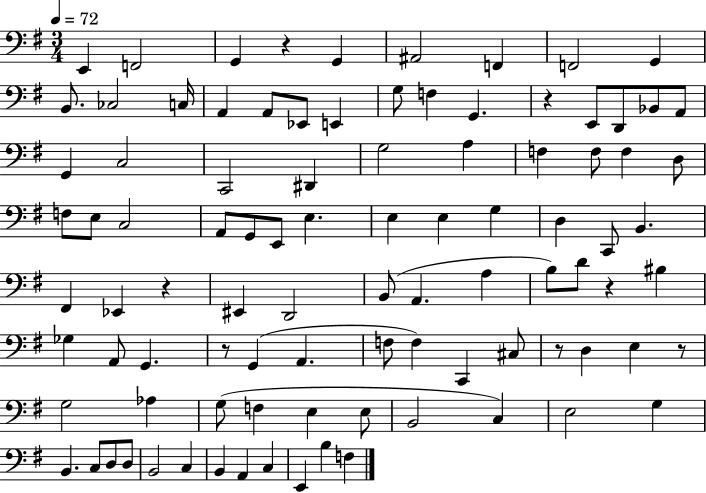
X:1
T:
M:3/4
L:1/8
Q:1/4=72
K:G clef=bass
E,,2 =F,,4 | G,,2 z2 G,,2 | ^A,,4 =F,,2 | =F,,4 G,,2 |
B,,3/2 _C,4 =C,/2 | A,,2 A,, _E,, =E,,2 | G, =F,2 G,,3 | z2 E,, D,, _B,, A,, |
G,,2 C,4 | C,,4 ^D,,2 | G,4 A,2 | =F,2 =F, =F,2 D, |
=F, E, C,4 | A,, G,, E,, E,3 | E,2 E,2 G,2 | D,2 C,, B,,3 |
F,,2 _E,,2 z2 | ^E,,2 D,,4 | (B,, A,,3 A,2 | B,) D z2 ^B,2 |
_G,2 A,, =G,,3 | z (G,,2 A,,3 | =F, =F,2) C,,2 ^C, | z D,2 E,2 z |
G,4 _A,2 | (G, =F,2 E,2 E, | B,,4 C,2) | E,4 G,2 |
B,,3 C, D, D, | B,,4 C,2 | B,,2 A,,2 C,2 | E,,2 B,2 =F,2 |]